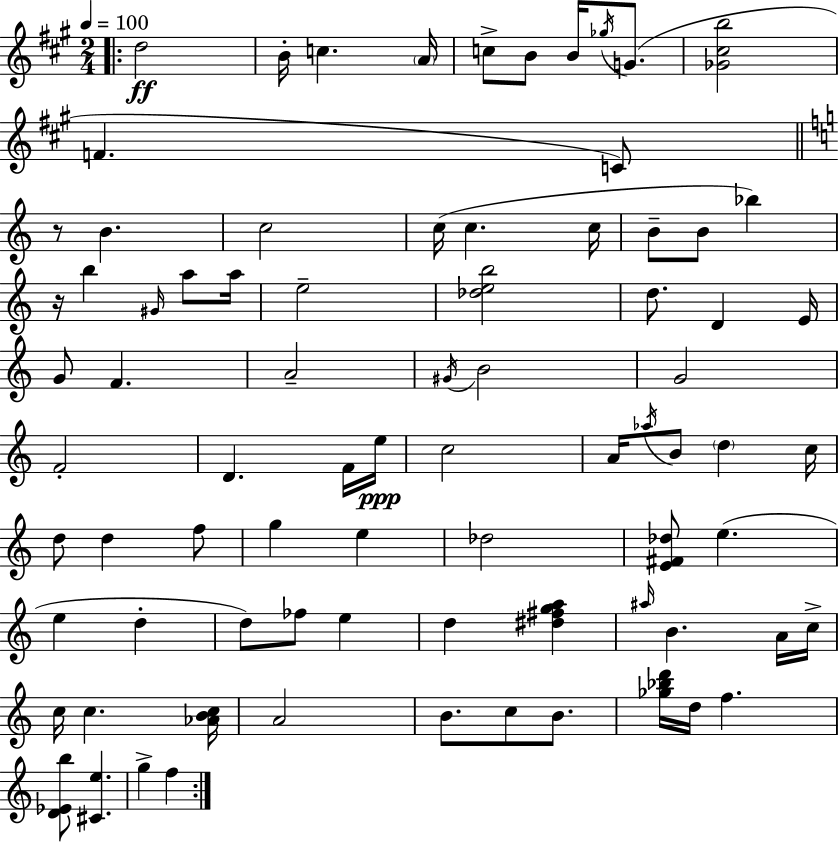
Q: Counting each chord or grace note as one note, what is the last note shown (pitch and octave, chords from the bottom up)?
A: F5